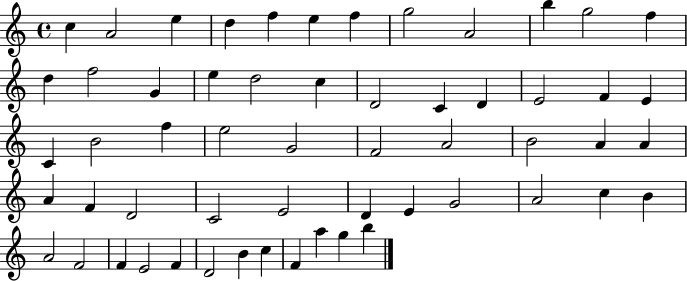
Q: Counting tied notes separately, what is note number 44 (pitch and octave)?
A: C5